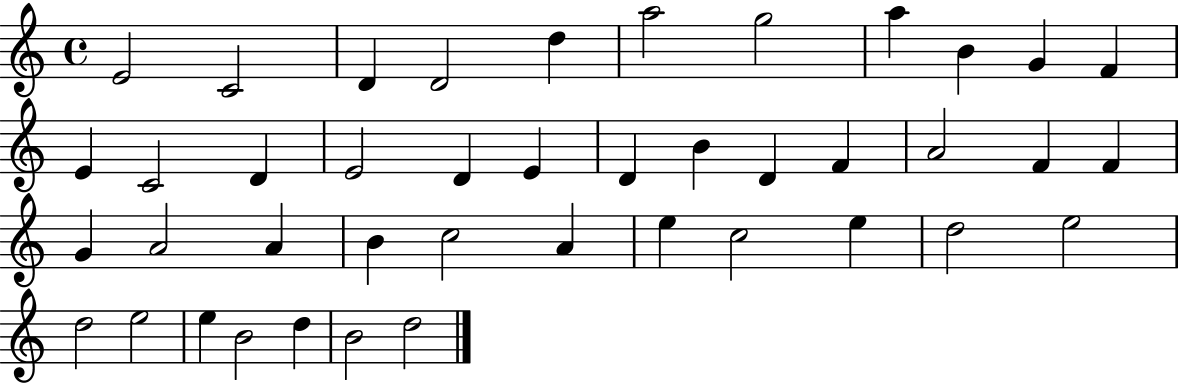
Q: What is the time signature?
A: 4/4